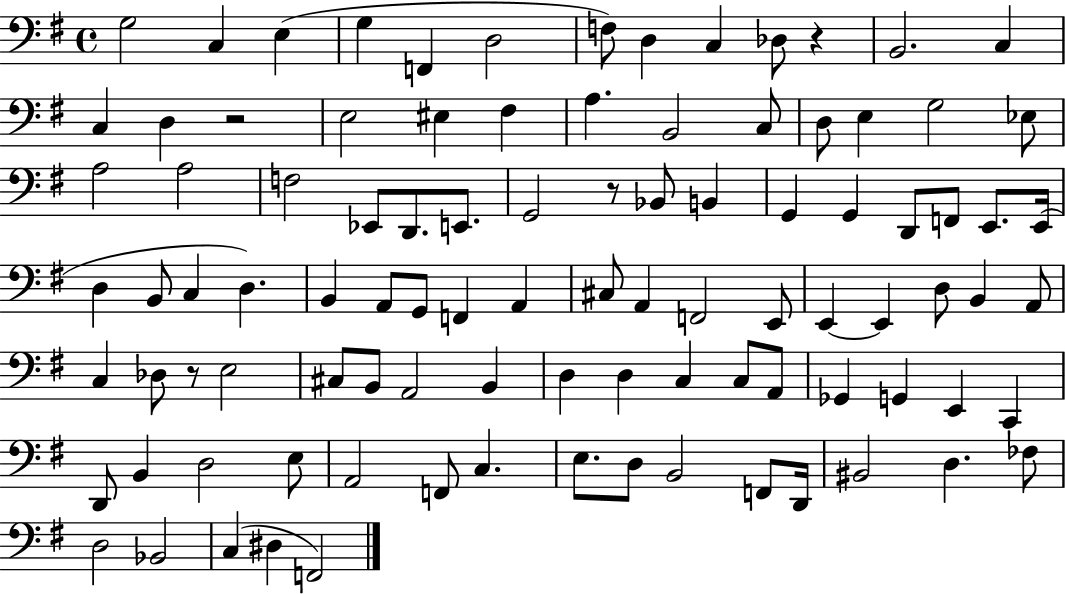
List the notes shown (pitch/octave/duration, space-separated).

G3/h C3/q E3/q G3/q F2/q D3/h F3/e D3/q C3/q Db3/e R/q B2/h. C3/q C3/q D3/q R/h E3/h E#3/q F#3/q A3/q. B2/h C3/e D3/e E3/q G3/h Eb3/e A3/h A3/h F3/h Eb2/e D2/e. E2/e. G2/h R/e Bb2/e B2/q G2/q G2/q D2/e F2/e E2/e. E2/s D3/q B2/e C3/q D3/q. B2/q A2/e G2/e F2/q A2/q C#3/e A2/q F2/h E2/e E2/q E2/q D3/e B2/q A2/e C3/q Db3/e R/e E3/h C#3/e B2/e A2/h B2/q D3/q D3/q C3/q C3/e A2/e Gb2/q G2/q E2/q C2/q D2/e B2/q D3/h E3/e A2/h F2/e C3/q. E3/e. D3/e B2/h F2/e D2/s B#2/h D3/q. Fb3/e D3/h Bb2/h C3/q D#3/q F2/h